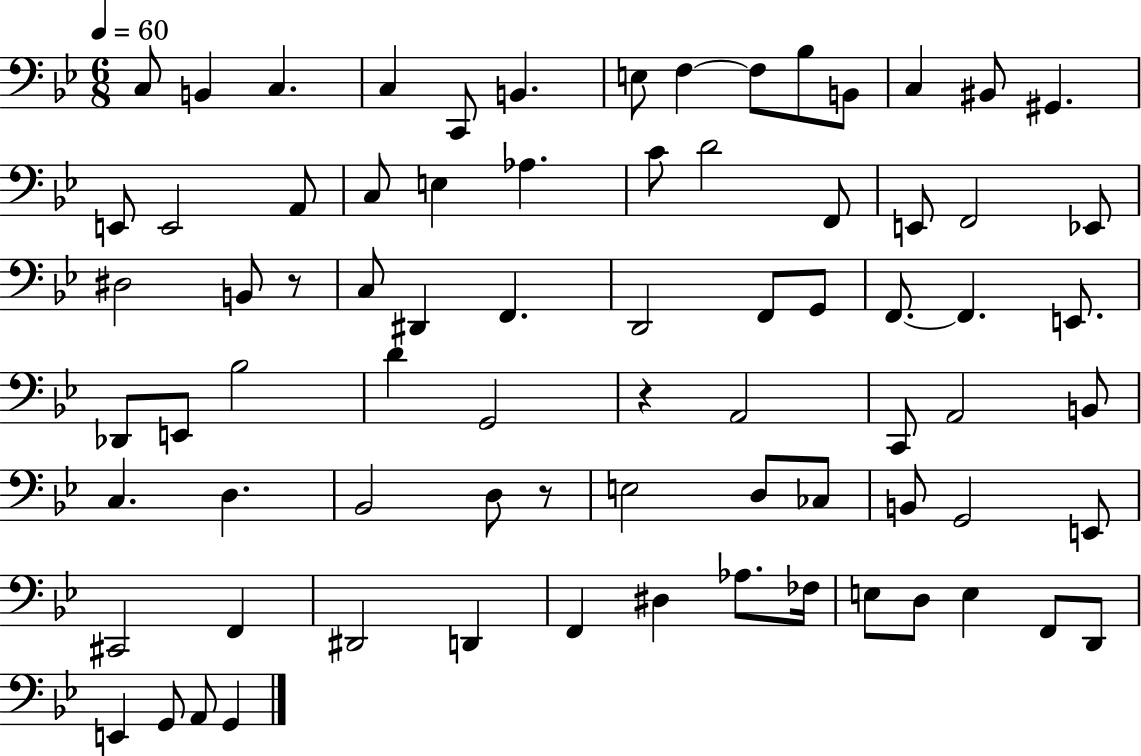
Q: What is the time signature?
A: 6/8